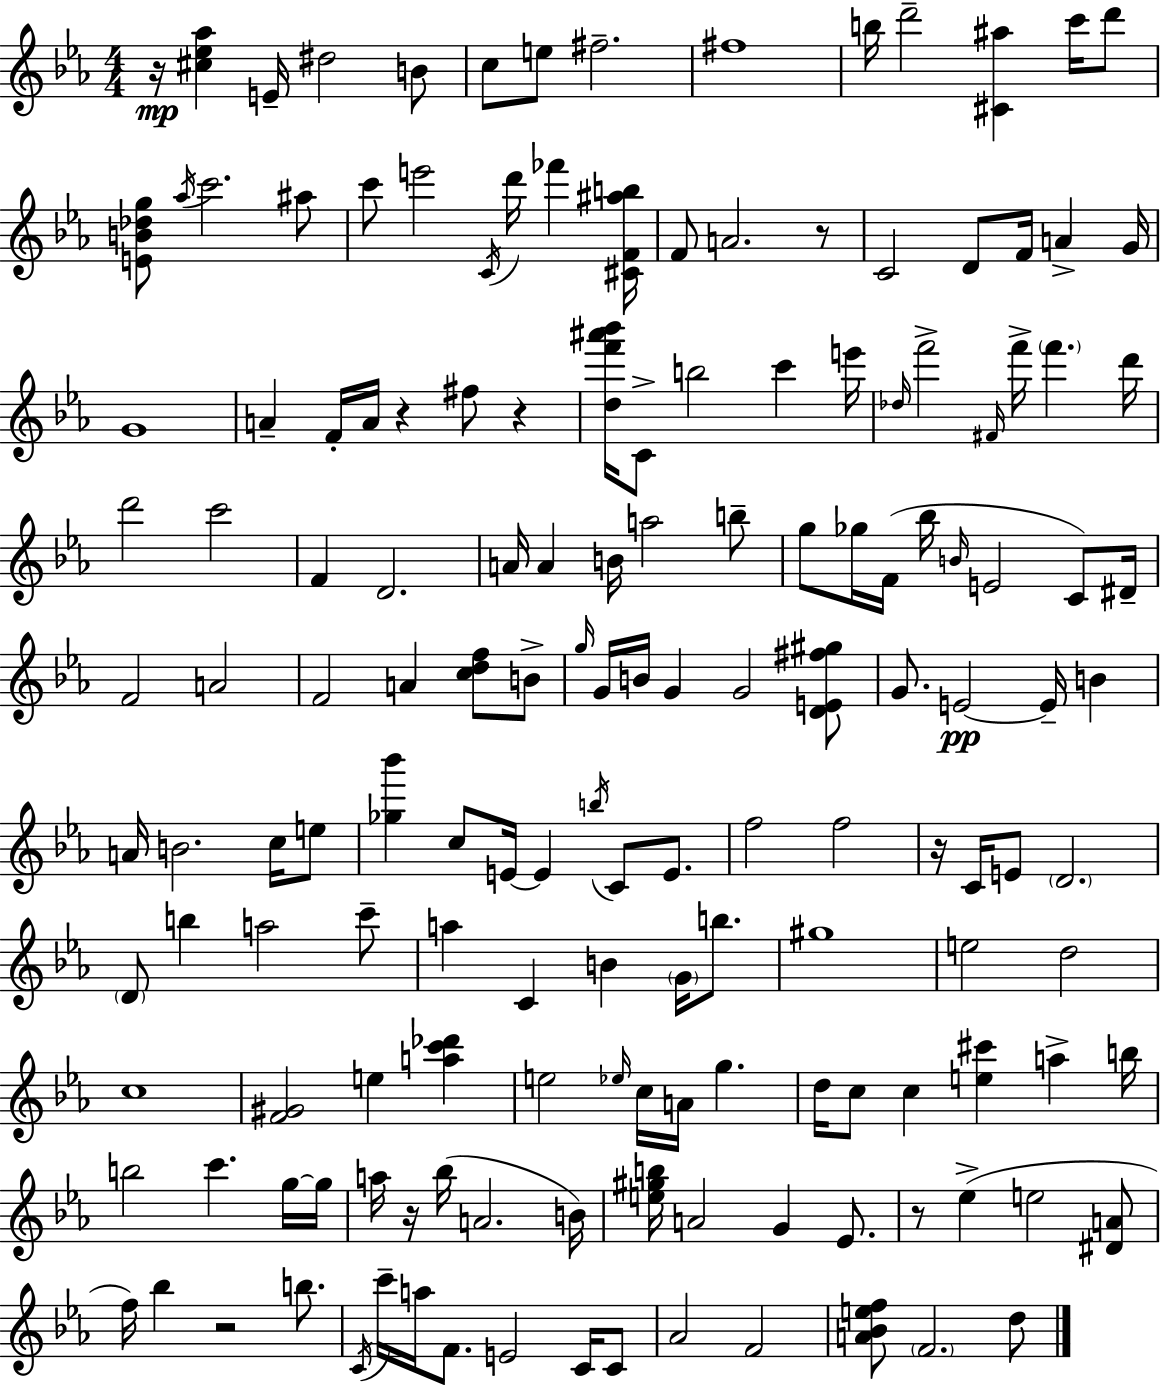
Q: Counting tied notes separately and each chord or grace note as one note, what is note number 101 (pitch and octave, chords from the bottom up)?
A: C4